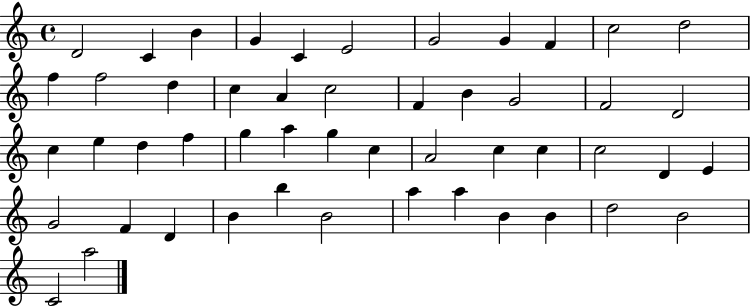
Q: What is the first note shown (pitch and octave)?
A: D4